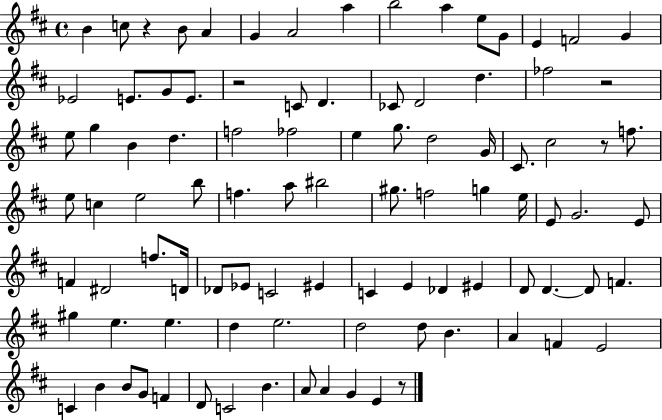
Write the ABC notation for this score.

X:1
T:
M:C
L:1/8
K:D
B2 =c z2 B A2 | G2 A4 a2 | b4 a2 e G | E2 =F4 G2 |
_E4 =E3/2 G =E3/2 | z4 =C D3 | _C D4 d3 | _f4 z4 |
e g2 B2 d3 | =f4 _f4 | e2 g3/2 d4 G/2 | C3/2 c4 z =f3/2 |
e =c2 e4 b | =f3 a ^b4 | ^g3/2 =f4 =g2 e/2 | E G6 E |
=F2 ^D4 =f3/2 =D/2 | _D _E =C4 ^E2 | =C2 E2 _D2 ^E2 | D D3- D =F3 |
^g2 e3 e3 | d2 e6 | d4 d B3 | A2 =F2 E4 |
=C2 B2 B G =F2 | D =C4 B3 | A A2 G2 E2 z |]